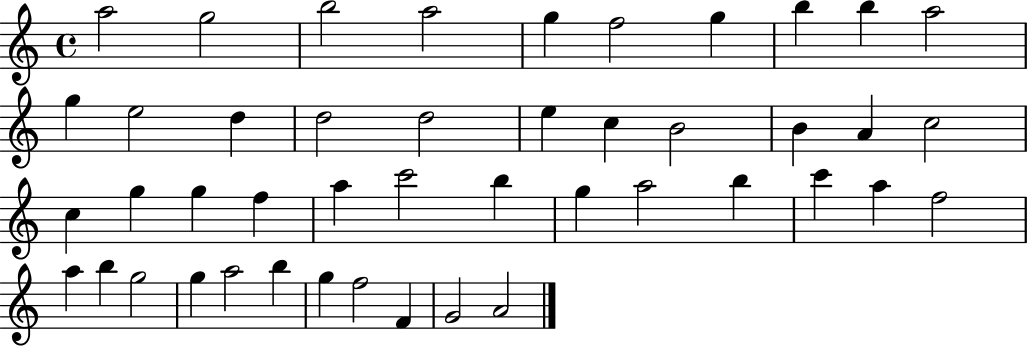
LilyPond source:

{
  \clef treble
  \time 4/4
  \defaultTimeSignature
  \key c \major
  a''2 g''2 | b''2 a''2 | g''4 f''2 g''4 | b''4 b''4 a''2 | \break g''4 e''2 d''4 | d''2 d''2 | e''4 c''4 b'2 | b'4 a'4 c''2 | \break c''4 g''4 g''4 f''4 | a''4 c'''2 b''4 | g''4 a''2 b''4 | c'''4 a''4 f''2 | \break a''4 b''4 g''2 | g''4 a''2 b''4 | g''4 f''2 f'4 | g'2 a'2 | \break \bar "|."
}